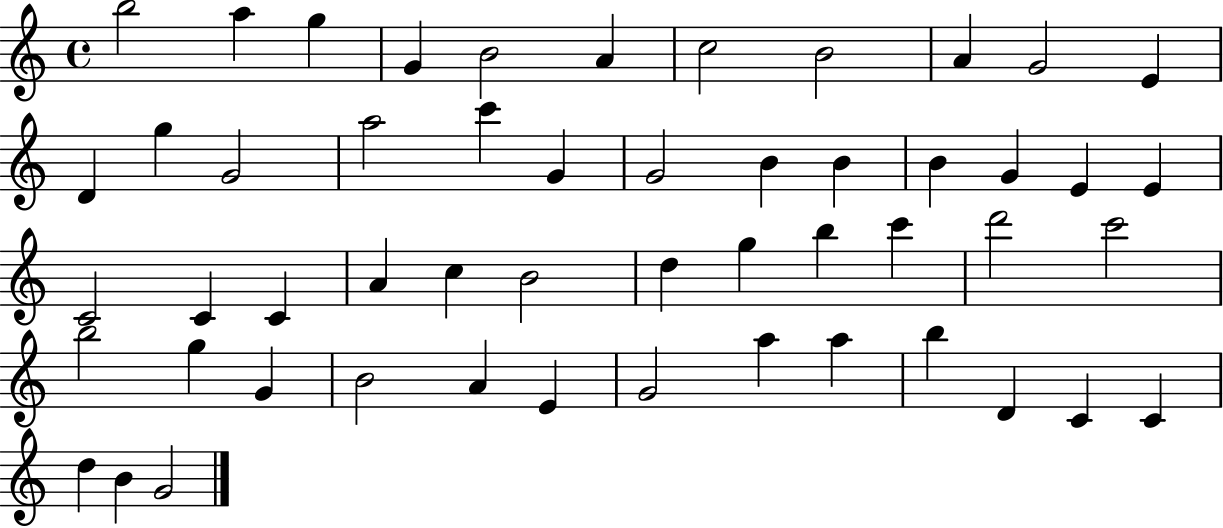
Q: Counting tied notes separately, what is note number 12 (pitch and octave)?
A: D4